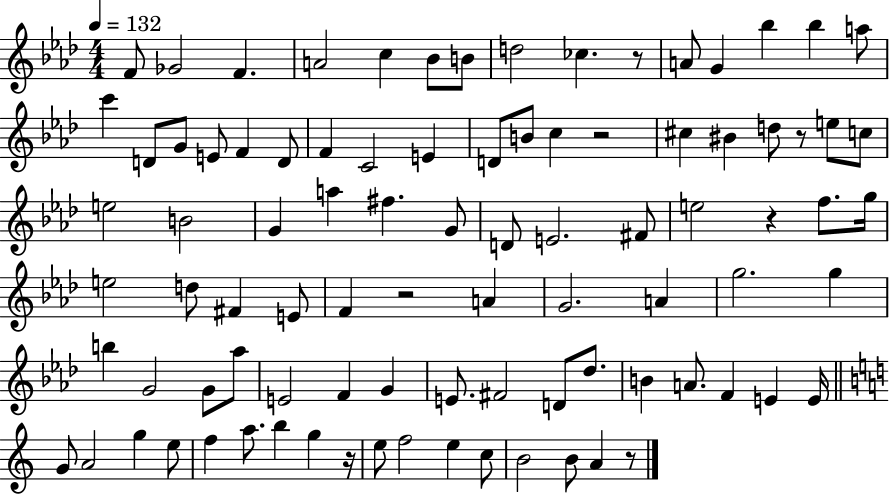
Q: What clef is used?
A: treble